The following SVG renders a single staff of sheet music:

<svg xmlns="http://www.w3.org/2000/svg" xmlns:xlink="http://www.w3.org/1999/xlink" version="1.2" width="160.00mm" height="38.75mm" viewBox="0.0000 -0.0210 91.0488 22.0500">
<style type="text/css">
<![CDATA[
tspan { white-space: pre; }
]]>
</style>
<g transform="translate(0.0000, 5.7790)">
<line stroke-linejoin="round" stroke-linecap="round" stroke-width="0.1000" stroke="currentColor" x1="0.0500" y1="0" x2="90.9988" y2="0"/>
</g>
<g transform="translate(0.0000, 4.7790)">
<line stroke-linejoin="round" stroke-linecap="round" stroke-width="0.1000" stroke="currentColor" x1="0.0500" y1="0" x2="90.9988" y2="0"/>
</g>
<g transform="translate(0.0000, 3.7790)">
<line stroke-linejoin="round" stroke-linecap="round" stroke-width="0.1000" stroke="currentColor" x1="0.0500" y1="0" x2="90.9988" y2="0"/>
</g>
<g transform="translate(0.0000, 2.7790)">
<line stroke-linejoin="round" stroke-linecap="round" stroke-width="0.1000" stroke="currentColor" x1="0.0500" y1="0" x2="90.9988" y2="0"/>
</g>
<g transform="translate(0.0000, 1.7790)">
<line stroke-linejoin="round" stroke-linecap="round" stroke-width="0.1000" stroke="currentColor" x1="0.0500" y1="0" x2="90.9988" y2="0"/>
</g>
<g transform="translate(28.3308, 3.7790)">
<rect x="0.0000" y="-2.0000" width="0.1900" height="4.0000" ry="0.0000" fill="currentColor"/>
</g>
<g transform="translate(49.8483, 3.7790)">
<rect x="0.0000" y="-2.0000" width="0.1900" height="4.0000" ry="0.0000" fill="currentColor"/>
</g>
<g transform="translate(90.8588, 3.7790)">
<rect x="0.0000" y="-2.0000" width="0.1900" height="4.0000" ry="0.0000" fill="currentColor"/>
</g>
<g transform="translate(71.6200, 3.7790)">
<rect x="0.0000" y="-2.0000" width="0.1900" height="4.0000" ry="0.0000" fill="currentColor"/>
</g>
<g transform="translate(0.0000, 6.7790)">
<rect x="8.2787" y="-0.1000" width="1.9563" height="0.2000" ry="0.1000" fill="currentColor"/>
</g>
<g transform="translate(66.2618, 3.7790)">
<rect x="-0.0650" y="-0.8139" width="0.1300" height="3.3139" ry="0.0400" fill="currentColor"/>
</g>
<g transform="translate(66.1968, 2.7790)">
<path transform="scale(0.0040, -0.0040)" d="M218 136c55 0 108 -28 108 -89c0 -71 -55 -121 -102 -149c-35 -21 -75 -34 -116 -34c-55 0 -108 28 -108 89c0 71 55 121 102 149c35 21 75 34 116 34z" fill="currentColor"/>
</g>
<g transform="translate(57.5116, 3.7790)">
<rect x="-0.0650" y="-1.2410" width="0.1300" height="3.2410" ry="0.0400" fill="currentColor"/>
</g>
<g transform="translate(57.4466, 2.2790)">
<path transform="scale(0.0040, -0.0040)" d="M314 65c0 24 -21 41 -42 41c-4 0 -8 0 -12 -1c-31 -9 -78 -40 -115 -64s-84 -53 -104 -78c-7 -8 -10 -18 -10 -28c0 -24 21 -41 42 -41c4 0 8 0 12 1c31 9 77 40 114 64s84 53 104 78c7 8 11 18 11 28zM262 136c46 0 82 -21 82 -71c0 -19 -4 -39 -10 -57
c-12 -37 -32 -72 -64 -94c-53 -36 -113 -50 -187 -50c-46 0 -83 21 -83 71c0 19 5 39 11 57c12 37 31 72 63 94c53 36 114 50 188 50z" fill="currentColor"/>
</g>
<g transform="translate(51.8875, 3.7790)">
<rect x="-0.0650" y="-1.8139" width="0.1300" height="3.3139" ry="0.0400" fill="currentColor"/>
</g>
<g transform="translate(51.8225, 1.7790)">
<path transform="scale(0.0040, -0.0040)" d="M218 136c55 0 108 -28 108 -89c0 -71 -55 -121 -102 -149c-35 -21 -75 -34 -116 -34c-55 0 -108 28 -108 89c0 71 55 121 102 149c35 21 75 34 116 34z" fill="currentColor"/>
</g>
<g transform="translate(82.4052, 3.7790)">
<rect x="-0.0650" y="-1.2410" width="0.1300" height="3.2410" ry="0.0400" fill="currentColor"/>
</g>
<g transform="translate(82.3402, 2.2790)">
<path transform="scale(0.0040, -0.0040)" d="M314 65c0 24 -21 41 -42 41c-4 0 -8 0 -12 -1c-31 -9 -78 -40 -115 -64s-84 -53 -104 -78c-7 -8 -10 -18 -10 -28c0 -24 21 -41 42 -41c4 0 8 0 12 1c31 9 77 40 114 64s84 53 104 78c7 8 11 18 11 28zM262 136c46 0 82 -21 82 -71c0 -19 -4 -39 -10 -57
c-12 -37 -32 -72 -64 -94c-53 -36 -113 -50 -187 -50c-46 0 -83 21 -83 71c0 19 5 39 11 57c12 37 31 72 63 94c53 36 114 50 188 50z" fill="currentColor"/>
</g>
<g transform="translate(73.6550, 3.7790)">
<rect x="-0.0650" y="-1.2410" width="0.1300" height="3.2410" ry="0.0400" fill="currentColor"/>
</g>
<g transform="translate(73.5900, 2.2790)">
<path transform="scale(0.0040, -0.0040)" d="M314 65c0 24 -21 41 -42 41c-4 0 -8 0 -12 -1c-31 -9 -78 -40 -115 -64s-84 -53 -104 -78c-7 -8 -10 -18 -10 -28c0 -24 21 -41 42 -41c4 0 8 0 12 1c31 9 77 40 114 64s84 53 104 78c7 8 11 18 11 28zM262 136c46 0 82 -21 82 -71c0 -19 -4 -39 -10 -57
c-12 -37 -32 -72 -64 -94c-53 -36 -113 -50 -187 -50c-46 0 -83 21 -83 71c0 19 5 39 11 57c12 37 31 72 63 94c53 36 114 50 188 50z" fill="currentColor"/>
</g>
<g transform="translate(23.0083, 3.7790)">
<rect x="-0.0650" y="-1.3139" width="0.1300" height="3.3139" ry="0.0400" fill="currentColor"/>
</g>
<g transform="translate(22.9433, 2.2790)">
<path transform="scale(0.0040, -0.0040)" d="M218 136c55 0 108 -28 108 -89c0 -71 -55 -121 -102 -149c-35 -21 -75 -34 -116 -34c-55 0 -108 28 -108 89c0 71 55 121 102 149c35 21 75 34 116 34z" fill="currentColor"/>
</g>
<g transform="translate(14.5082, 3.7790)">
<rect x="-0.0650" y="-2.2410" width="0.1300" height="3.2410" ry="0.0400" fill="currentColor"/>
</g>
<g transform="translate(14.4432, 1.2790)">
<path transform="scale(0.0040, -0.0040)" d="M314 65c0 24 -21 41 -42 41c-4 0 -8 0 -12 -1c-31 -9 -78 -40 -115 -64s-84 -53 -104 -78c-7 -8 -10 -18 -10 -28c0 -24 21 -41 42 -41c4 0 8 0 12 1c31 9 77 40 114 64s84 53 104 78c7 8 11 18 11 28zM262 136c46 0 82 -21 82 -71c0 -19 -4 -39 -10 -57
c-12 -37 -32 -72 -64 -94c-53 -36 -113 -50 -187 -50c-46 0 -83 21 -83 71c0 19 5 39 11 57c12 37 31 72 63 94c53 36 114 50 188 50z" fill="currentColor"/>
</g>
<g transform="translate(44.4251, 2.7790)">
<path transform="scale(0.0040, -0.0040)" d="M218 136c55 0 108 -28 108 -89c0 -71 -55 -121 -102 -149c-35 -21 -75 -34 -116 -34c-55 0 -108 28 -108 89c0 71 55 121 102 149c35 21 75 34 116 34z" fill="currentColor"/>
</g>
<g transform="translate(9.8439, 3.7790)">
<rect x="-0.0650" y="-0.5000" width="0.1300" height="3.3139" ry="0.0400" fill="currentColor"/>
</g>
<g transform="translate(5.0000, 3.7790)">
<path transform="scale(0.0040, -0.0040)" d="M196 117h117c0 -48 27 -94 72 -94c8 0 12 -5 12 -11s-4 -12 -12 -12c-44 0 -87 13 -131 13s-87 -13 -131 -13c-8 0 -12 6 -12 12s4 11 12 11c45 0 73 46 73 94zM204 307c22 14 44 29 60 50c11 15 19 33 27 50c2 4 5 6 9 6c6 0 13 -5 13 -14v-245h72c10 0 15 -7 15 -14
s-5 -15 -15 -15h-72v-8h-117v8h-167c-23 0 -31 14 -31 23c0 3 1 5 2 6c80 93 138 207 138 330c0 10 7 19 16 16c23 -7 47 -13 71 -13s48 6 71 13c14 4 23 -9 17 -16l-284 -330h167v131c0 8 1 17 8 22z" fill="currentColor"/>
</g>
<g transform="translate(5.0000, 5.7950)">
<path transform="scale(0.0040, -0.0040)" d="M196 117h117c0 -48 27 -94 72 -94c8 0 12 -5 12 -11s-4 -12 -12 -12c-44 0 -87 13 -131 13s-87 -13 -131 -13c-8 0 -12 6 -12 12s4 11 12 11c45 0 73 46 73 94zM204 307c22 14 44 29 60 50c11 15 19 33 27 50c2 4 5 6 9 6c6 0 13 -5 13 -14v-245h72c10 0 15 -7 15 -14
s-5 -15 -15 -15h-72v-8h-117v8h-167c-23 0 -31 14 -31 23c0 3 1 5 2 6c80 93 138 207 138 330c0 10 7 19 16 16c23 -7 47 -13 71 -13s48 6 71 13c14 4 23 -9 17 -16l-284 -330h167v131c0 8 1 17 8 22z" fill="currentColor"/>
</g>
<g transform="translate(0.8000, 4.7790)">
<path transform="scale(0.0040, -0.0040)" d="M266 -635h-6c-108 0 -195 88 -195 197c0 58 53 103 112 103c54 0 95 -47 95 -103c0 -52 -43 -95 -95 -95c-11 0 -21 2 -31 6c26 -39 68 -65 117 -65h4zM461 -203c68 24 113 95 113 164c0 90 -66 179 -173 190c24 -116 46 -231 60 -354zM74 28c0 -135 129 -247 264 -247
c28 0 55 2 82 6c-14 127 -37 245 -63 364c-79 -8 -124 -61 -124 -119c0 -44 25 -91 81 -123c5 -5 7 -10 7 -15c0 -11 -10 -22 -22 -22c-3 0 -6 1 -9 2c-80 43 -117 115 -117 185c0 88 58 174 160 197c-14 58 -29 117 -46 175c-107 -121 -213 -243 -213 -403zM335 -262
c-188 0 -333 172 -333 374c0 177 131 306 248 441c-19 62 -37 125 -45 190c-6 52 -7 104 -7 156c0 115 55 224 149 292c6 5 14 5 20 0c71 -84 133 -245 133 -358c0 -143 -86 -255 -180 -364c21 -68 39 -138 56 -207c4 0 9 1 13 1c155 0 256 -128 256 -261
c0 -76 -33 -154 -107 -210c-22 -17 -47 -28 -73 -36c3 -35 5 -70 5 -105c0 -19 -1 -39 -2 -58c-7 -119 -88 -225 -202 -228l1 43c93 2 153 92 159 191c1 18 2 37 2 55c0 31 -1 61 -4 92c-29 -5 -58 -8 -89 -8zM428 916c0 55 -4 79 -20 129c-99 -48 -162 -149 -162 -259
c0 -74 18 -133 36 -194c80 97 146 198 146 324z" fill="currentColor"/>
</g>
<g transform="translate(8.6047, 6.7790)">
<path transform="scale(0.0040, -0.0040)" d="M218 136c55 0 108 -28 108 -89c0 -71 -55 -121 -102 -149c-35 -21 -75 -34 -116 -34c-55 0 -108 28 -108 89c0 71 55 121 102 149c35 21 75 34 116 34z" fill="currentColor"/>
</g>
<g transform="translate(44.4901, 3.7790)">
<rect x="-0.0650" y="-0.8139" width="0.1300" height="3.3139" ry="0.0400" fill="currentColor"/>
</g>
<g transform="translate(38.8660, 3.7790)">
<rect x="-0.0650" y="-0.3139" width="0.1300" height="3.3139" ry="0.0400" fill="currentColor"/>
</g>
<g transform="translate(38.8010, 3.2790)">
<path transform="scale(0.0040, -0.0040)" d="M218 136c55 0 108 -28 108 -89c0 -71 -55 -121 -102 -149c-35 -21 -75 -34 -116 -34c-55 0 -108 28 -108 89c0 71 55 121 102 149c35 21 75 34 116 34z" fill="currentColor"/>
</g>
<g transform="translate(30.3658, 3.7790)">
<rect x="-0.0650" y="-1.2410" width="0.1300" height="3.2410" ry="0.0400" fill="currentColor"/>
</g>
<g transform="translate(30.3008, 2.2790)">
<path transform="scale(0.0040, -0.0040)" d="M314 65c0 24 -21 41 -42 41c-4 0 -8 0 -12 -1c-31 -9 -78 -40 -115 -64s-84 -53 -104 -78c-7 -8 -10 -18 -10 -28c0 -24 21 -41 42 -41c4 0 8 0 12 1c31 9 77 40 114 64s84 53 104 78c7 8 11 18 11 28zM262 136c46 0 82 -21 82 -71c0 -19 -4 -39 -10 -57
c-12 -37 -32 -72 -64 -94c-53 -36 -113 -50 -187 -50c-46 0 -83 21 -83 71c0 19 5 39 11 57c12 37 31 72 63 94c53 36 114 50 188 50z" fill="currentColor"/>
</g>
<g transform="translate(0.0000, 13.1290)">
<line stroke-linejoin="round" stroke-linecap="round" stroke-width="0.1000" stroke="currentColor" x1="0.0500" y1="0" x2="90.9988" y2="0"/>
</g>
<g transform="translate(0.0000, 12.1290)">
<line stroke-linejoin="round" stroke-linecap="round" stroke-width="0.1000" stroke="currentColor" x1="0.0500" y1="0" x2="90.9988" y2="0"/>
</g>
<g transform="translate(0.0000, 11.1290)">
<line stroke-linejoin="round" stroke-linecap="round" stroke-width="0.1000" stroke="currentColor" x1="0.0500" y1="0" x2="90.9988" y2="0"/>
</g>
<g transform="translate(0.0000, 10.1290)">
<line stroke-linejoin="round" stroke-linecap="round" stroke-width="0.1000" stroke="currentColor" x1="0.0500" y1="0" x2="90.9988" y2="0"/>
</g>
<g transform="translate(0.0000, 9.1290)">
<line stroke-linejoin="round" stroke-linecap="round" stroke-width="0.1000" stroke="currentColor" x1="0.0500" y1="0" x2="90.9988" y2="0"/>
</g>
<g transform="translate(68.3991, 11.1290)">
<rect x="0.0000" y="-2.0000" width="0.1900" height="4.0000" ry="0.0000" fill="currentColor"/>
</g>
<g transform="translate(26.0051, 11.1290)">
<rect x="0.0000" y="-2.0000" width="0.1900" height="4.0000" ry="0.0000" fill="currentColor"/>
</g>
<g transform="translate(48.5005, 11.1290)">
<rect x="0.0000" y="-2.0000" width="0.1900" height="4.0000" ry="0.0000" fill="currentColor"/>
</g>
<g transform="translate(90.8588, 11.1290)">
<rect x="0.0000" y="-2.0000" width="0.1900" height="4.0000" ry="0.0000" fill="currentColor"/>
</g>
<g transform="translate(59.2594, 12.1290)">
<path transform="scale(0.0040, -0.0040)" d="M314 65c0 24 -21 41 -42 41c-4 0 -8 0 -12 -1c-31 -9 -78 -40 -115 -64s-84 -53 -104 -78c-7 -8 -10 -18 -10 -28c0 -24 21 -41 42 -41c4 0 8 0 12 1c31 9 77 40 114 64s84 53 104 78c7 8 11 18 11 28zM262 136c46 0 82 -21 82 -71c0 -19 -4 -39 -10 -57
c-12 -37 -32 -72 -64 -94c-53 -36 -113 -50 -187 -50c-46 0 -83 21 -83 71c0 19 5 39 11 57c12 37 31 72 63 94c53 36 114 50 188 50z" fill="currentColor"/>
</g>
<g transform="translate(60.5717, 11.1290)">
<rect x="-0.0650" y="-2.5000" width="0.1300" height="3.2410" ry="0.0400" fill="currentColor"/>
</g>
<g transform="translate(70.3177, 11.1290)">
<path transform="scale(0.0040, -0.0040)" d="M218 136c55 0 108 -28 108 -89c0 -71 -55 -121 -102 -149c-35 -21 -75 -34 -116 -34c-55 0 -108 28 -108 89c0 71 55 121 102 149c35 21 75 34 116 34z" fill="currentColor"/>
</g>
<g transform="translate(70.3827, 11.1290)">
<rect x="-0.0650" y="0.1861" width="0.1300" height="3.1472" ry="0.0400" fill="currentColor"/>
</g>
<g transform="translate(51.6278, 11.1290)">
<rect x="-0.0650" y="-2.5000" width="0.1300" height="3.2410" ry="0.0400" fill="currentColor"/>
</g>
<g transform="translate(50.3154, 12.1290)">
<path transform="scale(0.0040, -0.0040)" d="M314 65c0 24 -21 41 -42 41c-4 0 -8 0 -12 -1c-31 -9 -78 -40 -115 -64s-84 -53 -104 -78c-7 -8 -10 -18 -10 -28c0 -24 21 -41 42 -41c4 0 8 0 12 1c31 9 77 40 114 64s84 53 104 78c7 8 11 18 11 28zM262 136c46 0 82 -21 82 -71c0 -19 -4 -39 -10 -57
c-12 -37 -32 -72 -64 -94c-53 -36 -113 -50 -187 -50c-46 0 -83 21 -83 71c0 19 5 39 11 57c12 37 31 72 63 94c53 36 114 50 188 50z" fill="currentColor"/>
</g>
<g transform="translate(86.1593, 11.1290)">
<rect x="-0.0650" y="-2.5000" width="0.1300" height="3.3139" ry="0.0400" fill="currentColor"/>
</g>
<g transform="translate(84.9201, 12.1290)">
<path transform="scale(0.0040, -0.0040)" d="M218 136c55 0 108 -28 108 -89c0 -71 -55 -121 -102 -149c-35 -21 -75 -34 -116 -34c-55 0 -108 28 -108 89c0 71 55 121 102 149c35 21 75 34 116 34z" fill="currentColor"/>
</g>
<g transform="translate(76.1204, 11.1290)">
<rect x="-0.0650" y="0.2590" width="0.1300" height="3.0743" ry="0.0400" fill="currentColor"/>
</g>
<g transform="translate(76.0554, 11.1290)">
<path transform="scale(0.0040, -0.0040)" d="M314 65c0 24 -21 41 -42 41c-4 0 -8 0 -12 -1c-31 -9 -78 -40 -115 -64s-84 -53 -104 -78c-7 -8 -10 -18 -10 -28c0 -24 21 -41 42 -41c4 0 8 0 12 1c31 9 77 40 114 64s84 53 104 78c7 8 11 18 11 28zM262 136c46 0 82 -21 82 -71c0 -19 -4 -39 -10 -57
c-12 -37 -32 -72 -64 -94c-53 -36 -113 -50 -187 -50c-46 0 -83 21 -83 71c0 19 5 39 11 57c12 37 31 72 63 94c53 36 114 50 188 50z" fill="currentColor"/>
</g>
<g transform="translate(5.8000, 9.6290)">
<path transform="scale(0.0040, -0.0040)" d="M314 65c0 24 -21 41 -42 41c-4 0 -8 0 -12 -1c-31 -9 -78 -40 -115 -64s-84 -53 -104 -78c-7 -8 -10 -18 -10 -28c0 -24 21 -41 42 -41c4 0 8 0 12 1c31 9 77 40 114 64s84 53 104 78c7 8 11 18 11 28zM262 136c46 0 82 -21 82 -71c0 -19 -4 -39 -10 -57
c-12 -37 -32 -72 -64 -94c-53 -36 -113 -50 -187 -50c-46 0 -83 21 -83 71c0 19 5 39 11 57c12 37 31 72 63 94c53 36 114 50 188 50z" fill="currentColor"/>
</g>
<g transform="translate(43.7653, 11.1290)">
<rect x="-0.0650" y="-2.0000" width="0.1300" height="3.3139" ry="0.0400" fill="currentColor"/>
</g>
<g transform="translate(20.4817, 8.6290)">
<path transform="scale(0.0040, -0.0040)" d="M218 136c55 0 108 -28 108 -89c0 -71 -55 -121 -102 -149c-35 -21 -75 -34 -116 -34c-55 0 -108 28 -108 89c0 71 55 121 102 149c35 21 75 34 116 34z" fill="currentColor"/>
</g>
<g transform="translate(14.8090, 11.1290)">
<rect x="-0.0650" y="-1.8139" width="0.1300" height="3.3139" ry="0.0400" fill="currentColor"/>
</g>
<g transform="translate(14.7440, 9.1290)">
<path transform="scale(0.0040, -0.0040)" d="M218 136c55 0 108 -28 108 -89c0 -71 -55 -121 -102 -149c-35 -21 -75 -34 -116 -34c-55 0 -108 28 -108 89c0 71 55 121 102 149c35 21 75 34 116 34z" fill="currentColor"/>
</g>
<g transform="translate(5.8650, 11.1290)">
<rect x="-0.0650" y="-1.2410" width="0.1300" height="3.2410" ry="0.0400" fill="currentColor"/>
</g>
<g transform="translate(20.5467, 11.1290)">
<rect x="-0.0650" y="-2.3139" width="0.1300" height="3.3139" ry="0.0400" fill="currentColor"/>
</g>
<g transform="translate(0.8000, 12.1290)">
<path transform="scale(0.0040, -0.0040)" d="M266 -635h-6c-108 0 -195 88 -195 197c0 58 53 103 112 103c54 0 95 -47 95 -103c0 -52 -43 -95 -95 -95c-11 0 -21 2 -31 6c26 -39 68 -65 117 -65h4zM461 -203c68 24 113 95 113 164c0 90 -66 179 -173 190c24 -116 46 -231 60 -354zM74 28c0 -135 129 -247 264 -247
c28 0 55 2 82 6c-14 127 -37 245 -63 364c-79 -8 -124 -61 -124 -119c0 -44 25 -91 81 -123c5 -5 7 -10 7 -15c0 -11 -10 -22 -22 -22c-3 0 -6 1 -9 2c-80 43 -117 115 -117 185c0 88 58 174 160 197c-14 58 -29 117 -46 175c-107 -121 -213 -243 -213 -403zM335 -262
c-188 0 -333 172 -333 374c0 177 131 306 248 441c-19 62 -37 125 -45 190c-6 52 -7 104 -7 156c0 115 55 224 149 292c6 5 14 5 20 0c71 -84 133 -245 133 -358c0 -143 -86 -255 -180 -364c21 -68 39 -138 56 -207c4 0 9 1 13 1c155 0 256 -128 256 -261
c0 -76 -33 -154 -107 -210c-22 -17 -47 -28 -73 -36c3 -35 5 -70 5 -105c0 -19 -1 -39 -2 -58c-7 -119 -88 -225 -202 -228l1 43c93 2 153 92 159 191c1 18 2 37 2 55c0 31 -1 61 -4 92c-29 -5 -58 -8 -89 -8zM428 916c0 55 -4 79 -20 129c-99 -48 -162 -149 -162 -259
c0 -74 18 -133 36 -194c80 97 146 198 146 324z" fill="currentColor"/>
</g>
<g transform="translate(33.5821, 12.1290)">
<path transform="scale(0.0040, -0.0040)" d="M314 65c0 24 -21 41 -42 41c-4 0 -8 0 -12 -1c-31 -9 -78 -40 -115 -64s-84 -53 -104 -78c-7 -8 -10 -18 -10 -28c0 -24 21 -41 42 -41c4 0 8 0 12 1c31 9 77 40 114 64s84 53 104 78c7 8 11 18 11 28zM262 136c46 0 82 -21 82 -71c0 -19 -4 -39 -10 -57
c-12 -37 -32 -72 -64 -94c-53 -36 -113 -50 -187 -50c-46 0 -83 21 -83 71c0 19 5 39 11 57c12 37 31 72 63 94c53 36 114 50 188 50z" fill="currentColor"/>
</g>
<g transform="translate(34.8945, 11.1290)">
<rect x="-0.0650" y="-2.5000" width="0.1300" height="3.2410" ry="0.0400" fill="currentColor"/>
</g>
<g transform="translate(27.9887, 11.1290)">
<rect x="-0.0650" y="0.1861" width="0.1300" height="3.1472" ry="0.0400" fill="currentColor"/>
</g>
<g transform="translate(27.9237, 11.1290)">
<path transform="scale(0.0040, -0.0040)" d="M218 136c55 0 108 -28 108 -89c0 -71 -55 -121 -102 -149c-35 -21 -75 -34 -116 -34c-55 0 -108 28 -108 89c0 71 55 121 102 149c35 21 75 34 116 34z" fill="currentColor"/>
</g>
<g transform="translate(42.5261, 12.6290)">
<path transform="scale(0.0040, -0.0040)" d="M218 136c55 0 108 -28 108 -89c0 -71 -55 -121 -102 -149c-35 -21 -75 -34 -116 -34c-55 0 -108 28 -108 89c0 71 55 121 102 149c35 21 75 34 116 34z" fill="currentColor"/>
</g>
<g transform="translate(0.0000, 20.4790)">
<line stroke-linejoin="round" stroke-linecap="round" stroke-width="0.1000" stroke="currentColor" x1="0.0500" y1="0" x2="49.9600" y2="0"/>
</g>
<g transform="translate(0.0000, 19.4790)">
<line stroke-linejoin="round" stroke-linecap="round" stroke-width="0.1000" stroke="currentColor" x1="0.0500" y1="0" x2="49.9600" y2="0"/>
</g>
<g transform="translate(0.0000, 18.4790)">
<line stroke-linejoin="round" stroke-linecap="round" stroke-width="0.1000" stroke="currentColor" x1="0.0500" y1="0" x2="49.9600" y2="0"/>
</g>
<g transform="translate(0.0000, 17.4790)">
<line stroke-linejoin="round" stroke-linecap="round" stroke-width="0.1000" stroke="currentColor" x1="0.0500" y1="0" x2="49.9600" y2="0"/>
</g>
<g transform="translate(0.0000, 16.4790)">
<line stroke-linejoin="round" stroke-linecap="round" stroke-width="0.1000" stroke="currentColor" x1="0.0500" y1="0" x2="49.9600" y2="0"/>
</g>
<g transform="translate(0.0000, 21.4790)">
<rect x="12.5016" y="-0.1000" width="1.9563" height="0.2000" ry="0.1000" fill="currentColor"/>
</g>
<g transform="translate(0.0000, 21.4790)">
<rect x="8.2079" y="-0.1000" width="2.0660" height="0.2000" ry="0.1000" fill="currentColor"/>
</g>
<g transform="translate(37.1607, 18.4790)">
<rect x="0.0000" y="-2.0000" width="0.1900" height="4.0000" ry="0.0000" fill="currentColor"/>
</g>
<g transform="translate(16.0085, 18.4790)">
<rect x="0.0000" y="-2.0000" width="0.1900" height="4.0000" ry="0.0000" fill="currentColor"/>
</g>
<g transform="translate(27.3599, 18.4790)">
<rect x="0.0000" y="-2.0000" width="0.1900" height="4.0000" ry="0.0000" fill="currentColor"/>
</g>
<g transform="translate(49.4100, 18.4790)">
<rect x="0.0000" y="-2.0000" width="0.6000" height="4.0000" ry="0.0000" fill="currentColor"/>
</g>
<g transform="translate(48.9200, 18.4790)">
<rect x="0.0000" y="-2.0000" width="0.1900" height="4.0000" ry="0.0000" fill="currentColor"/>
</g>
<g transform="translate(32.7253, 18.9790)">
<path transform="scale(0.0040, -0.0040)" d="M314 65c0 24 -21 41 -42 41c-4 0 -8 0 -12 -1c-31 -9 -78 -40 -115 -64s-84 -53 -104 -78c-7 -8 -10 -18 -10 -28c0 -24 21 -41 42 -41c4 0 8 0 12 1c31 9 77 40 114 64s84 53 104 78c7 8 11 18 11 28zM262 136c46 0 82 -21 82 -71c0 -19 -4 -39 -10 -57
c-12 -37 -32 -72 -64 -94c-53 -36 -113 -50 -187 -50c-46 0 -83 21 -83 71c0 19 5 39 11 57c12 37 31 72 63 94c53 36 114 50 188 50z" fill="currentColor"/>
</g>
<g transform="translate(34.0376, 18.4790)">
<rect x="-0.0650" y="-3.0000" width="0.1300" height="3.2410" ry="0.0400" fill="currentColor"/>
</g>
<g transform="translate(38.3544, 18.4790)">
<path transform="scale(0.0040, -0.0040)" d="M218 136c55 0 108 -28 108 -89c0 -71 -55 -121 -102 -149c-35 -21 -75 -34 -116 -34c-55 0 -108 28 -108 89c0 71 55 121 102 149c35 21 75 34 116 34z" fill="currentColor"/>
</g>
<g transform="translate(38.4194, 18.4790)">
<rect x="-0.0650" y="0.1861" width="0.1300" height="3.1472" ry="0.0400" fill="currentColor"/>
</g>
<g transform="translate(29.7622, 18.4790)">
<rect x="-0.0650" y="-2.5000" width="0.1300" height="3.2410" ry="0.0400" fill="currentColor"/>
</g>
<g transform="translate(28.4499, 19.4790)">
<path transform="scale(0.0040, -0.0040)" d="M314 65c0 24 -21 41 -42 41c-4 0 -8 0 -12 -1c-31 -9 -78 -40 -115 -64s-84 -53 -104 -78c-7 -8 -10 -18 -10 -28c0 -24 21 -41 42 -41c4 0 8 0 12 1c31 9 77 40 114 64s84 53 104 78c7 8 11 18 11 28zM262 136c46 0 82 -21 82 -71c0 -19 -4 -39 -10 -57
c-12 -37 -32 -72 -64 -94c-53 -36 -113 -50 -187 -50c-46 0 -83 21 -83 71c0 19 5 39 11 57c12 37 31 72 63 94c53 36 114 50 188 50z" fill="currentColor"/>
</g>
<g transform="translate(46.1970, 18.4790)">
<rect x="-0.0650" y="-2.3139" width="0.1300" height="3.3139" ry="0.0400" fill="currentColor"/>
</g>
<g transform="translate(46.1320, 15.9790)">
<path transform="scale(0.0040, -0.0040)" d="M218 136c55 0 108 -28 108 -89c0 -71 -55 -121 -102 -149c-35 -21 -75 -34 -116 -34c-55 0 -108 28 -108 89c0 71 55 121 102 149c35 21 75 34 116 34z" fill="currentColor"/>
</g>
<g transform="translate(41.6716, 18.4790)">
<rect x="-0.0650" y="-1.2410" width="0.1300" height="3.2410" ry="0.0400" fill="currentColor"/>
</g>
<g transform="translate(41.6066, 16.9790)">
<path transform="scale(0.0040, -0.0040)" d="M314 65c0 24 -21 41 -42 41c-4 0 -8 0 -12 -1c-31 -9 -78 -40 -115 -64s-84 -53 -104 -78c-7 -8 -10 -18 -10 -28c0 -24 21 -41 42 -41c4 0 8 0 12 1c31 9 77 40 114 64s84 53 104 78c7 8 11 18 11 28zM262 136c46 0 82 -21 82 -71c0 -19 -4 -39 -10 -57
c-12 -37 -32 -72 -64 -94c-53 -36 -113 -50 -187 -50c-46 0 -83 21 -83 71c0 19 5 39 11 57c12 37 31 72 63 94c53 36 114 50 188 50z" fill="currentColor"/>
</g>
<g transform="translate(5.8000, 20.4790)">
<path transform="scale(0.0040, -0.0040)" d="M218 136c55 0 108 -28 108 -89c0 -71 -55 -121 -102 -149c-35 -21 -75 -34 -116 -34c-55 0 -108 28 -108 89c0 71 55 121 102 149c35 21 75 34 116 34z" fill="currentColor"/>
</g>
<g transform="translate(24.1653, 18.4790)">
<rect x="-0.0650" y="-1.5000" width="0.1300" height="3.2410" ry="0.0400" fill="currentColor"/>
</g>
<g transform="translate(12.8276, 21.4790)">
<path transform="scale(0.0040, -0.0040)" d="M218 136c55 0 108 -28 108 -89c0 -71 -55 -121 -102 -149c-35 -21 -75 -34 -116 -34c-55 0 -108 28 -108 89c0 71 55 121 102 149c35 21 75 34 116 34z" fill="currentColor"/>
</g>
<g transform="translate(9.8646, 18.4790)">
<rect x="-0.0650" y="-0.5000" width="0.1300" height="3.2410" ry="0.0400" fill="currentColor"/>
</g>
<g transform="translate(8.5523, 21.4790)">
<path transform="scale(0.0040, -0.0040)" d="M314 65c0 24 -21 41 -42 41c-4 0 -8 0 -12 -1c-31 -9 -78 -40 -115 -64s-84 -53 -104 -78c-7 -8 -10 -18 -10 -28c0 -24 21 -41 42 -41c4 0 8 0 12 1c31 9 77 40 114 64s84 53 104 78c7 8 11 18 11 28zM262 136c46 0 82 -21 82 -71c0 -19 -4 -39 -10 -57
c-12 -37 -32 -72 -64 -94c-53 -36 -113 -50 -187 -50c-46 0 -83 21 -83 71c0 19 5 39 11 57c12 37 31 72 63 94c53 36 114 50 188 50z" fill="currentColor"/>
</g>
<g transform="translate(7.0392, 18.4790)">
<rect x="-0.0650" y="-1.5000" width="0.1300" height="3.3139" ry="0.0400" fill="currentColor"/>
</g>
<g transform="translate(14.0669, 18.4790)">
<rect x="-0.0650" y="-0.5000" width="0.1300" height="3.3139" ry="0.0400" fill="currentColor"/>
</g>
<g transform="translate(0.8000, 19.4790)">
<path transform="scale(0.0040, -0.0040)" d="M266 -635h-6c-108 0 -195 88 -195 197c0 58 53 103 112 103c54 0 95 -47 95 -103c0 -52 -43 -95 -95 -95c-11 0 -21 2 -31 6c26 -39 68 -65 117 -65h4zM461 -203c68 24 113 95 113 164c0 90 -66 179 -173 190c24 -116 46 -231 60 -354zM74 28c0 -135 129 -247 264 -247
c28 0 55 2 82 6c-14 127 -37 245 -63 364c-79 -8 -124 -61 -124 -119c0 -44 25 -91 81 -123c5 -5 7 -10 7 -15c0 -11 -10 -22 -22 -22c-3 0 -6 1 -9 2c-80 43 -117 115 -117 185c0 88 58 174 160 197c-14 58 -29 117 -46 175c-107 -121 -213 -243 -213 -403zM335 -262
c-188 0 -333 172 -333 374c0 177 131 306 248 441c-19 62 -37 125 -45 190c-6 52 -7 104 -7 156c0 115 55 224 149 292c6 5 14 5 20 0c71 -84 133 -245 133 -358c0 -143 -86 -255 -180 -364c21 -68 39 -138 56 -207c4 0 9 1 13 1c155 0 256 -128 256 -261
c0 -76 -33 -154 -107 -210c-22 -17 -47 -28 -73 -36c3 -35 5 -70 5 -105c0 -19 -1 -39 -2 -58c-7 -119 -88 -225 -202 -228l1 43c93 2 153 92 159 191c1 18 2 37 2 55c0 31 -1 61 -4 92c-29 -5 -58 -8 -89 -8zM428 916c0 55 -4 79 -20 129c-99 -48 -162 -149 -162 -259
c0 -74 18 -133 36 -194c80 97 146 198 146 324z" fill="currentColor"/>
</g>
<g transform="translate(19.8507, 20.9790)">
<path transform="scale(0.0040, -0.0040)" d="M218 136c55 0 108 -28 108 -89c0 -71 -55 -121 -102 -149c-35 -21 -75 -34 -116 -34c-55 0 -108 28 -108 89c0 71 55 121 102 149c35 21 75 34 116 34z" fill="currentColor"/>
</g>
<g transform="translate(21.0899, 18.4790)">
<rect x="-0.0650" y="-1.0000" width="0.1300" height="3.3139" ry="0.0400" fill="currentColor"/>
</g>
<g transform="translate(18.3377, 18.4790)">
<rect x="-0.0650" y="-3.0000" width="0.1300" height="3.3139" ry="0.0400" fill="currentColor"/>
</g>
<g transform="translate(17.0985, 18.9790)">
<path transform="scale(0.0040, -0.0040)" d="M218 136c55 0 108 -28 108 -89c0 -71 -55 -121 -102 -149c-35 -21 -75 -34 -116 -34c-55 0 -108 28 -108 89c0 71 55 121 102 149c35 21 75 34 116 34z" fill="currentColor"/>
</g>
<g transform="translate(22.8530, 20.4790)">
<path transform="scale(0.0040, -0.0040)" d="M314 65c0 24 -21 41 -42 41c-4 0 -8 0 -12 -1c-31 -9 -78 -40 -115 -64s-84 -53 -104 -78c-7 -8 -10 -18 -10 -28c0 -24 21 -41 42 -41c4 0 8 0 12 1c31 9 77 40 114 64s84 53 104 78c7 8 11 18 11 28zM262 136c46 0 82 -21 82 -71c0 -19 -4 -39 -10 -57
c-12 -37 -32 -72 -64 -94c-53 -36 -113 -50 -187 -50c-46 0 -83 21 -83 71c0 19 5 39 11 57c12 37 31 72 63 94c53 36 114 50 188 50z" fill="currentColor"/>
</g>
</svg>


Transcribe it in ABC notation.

X:1
T:
M:4/4
L:1/8
K:C
C2 g4 e2 | e4 c2 d2 | f2 e4 d2 | e4 e4 |
e4 f2 g2 | B2 G4 F2 | G4 G4 | B2 B4 G2 |
E2 C4 C2 | A2 D2 E4 | G4 A4 | B2 e4 g2 |]